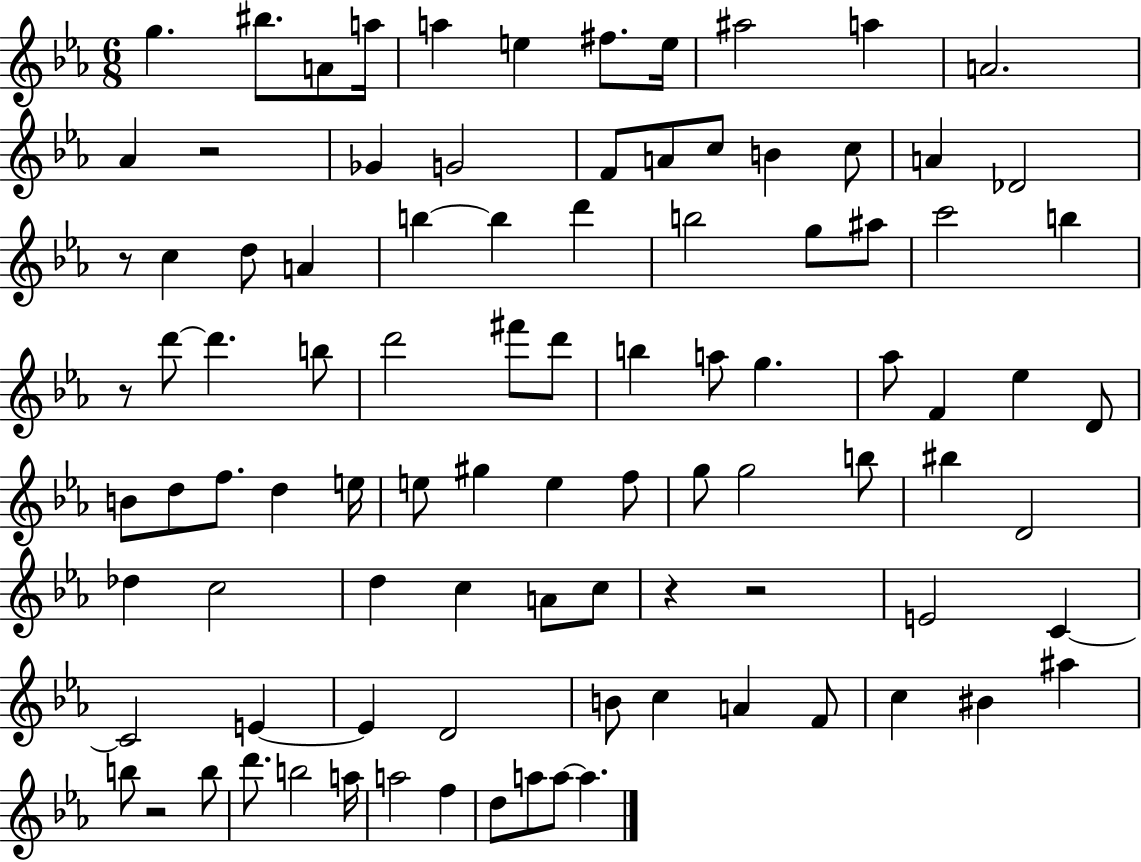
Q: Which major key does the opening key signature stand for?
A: Eb major